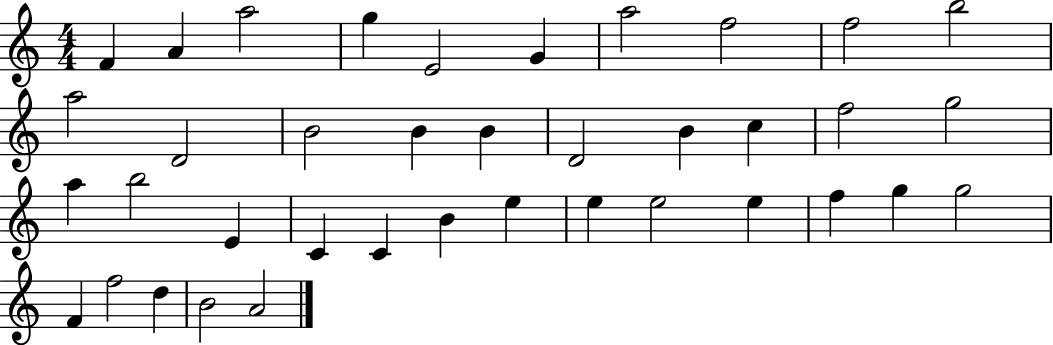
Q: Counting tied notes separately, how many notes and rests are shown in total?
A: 38